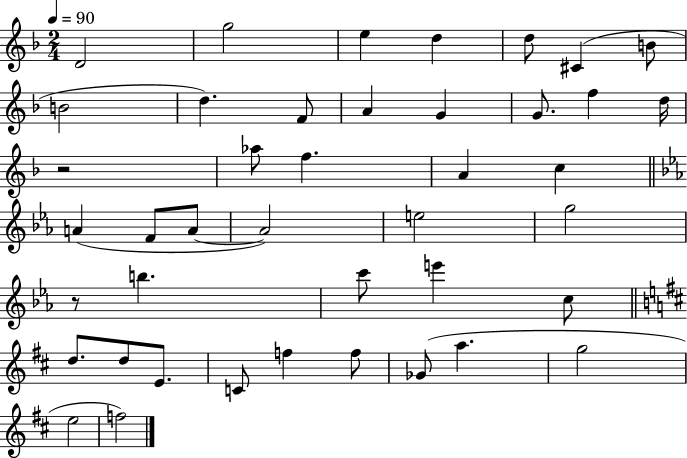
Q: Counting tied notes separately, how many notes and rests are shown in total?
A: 42